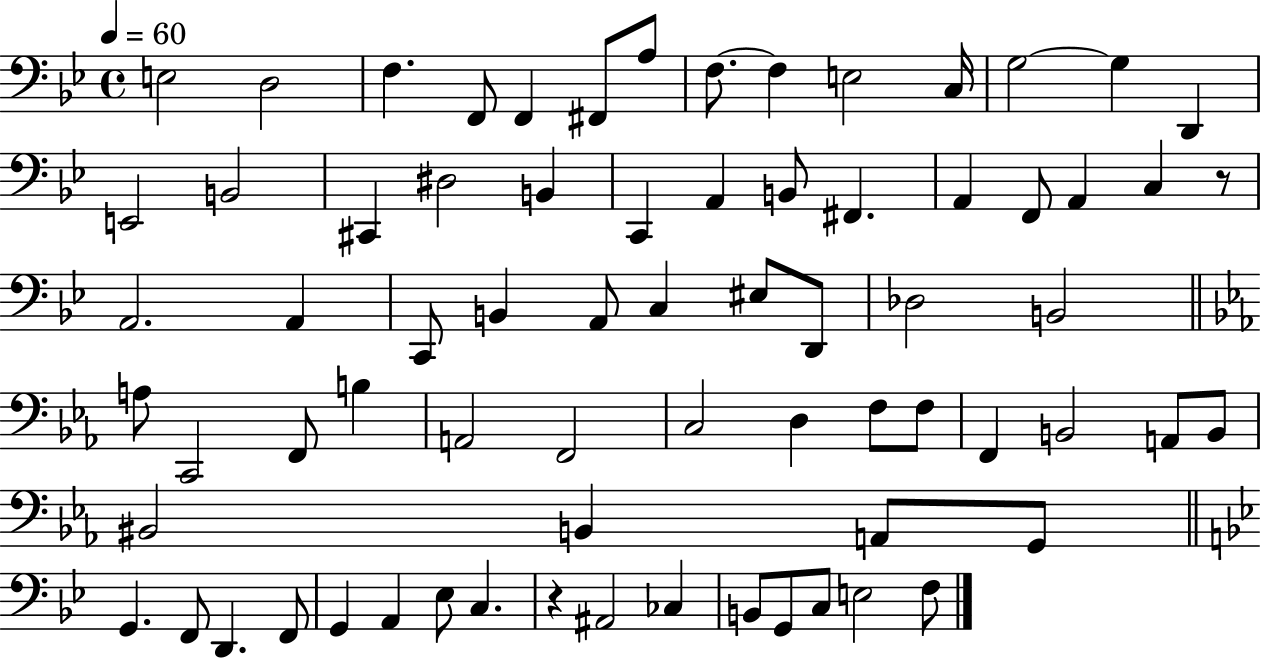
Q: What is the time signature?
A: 4/4